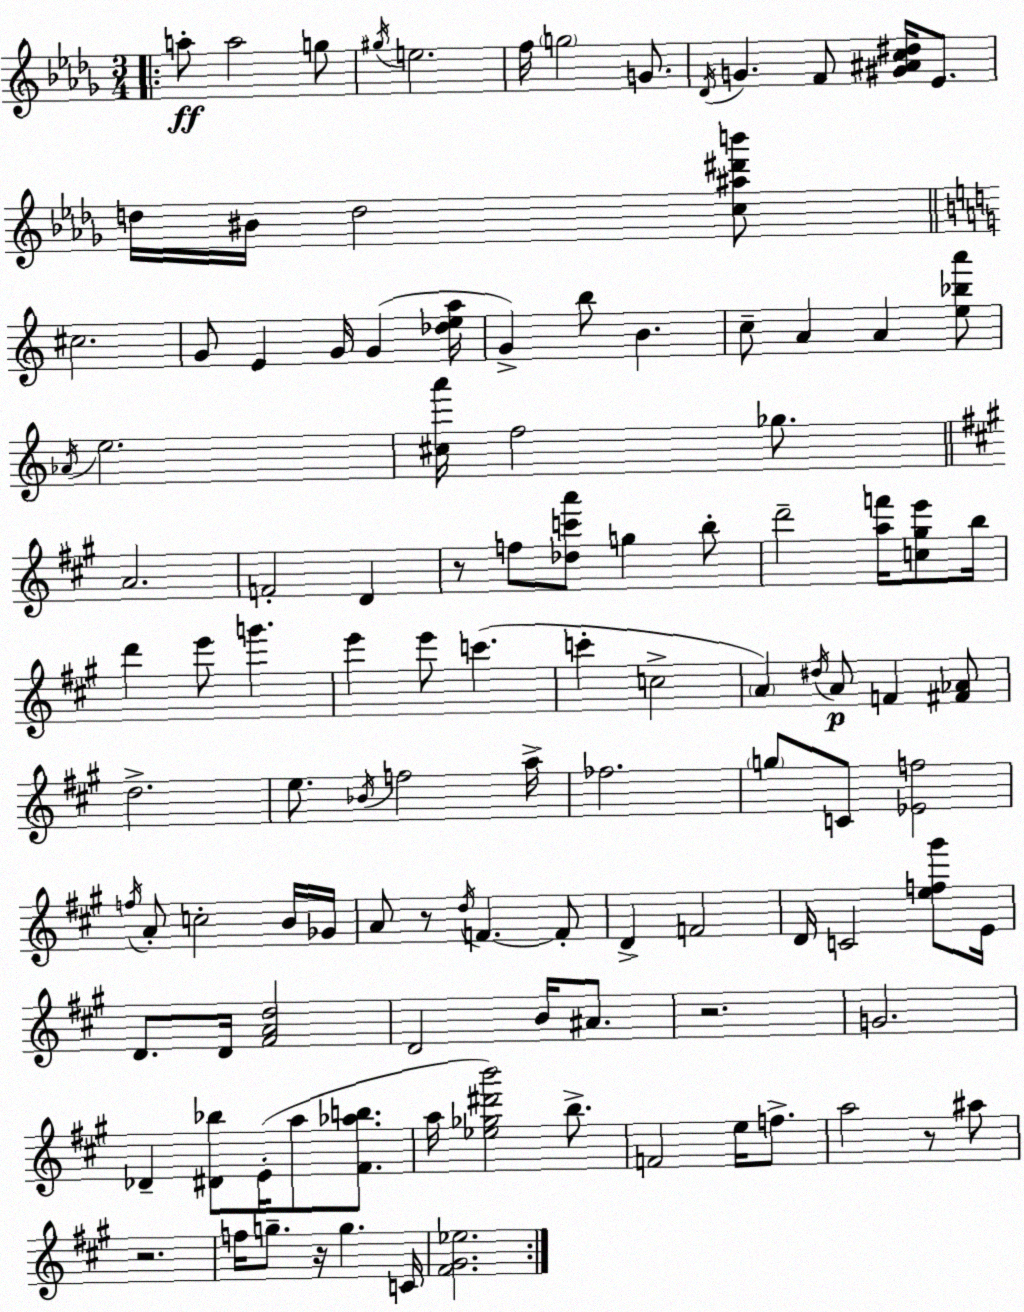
X:1
T:
M:3/4
L:1/8
K:Bbm
|: !ff!.=a =a4 =g | {/^g/2} =e6 | f/2 =g4 =G3/2 | {/D/2} =G3 F [^G^Ac^d]/2 E3/2 |
=d/2 ^B/2 =d4 [c^a^d'=b'] ||
K:Am
^c6 | G E2 G/2 (G2 [_dea]/2 | !accent!G2) b B3 | !tenuto!c A2 A2 [e_ba'] |
{/_A/2} e6 | [^ca']/2 f4 _g3/2 ||
K:A
A6 | .=F4 D2 | z =f [_d=c'a'] =g2 .b | !tenuto!d'4 [a=f']/2 [=cge'] b/2 |
d'2 e' =g'3 | e'2 e' (=c'3 | .=c'2 !accent!=c4 | A2) {/^d/2} !p!A =F2 [^F_A] |
!accent!d6 | e3/2 {/_B/2} =f4 !accent!a/2 | _f6 | =g =C [_E=f]4 |
{/=f/2} .A .=c4 B/2 _G/2 | A z {/d/2} =F3- .=F | !accent!D2 =F4 | D/2 =C4 [e=fg'] E/2 |
D3/2 D/2 [FAd]4 | D4 B/2 ^A3/2 | z6 | =G6 |
!tenuto!_D2 [^D_b] (.E/2 a [F_a=b]3/2 | a/2 [_e_g^d'b']4) !accent!b3/2 | =F4 e/2 !accent!=f3/2 | a4 z ^a |
z6 | =f/2 !tenuto!=g3/2 z/2 =g3 =C/2 | [FG_e]6 :|